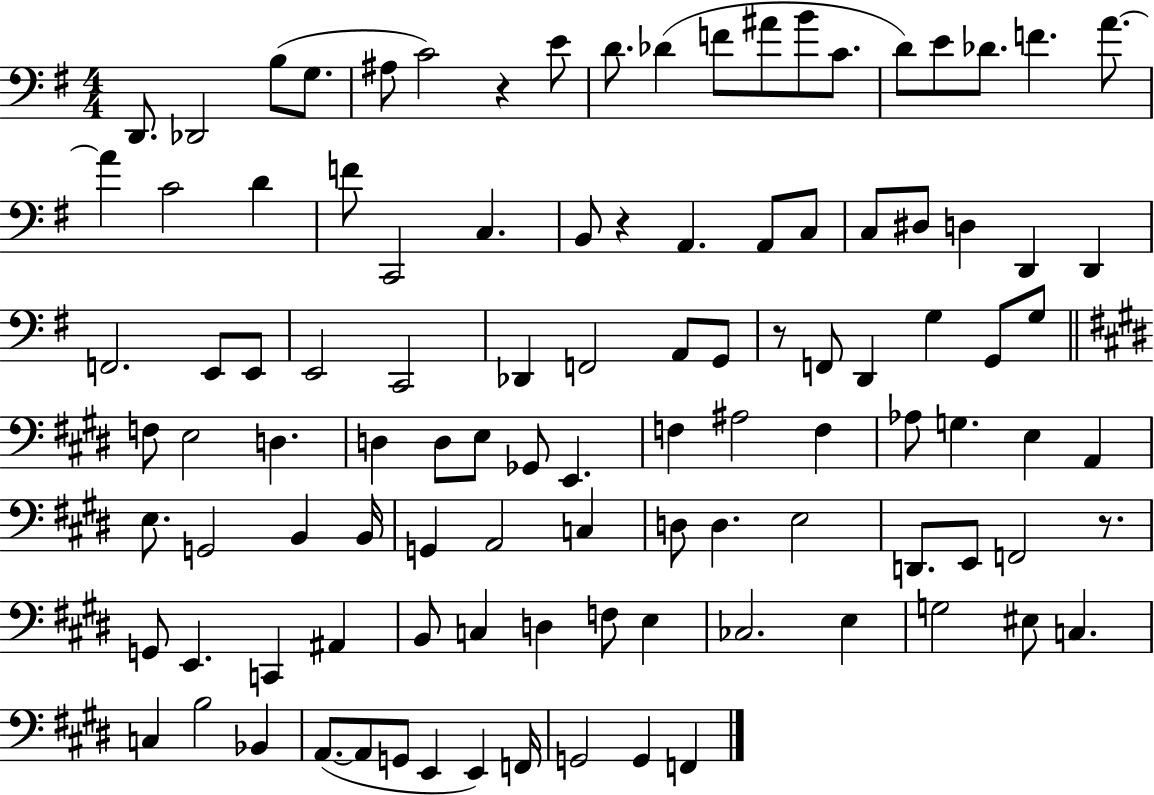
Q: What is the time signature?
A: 4/4